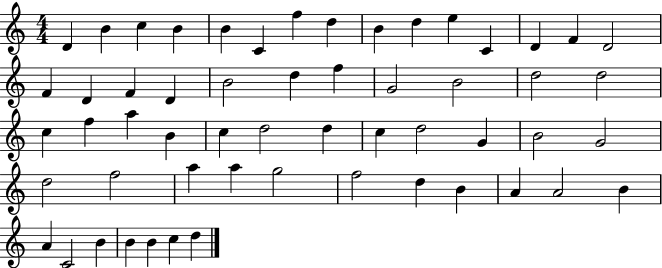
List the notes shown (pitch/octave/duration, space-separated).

D4/q B4/q C5/q B4/q B4/q C4/q F5/q D5/q B4/q D5/q E5/q C4/q D4/q F4/q D4/h F4/q D4/q F4/q D4/q B4/h D5/q F5/q G4/h B4/h D5/h D5/h C5/q F5/q A5/q B4/q C5/q D5/h D5/q C5/q D5/h G4/q B4/h G4/h D5/h F5/h A5/q A5/q G5/h F5/h D5/q B4/q A4/q A4/h B4/q A4/q C4/h B4/q B4/q B4/q C5/q D5/q